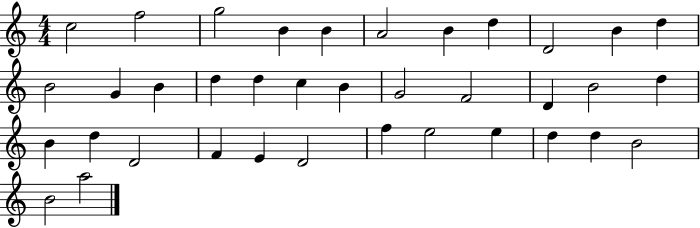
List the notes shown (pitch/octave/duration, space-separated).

C5/h F5/h G5/h B4/q B4/q A4/h B4/q D5/q D4/h B4/q D5/q B4/h G4/q B4/q D5/q D5/q C5/q B4/q G4/h F4/h D4/q B4/h D5/q B4/q D5/q D4/h F4/q E4/q D4/h F5/q E5/h E5/q D5/q D5/q B4/h B4/h A5/h